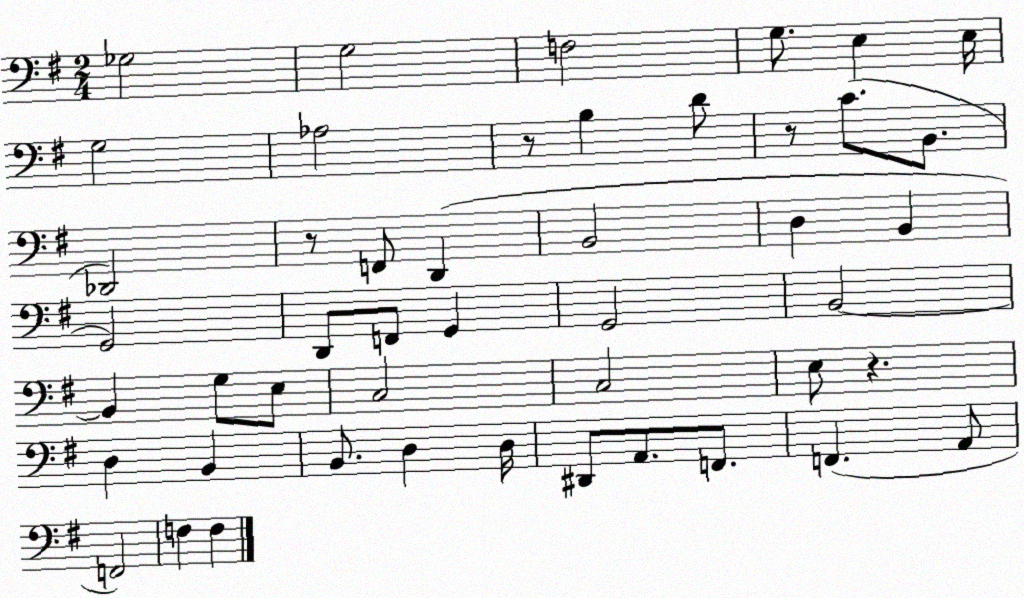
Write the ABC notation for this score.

X:1
T:
M:2/4
L:1/8
K:G clef=bass
_G,4 | G,4 | =F,4 | G,3/2 E,2 E,/2 |
G,4 | _A,4 | z B,2 D | z (C3/2 B,,3/2 |
_D,,4) | z =F,, (D,,2 | B,,4 | D,2 B,,2 |
G,,4) | D,, =F,, G,,2 | G,,4 | B,,4- |
B,,2 G, E, | C,4 | C,4 | E, z3 |
D,2 B,,2 | B,,3/2 D,2 D,/2 | ^D,, A,,3/2 =F,,3/2 | (=F,,3 A,, |
=F,,4) | =F,2 =F,2 |]